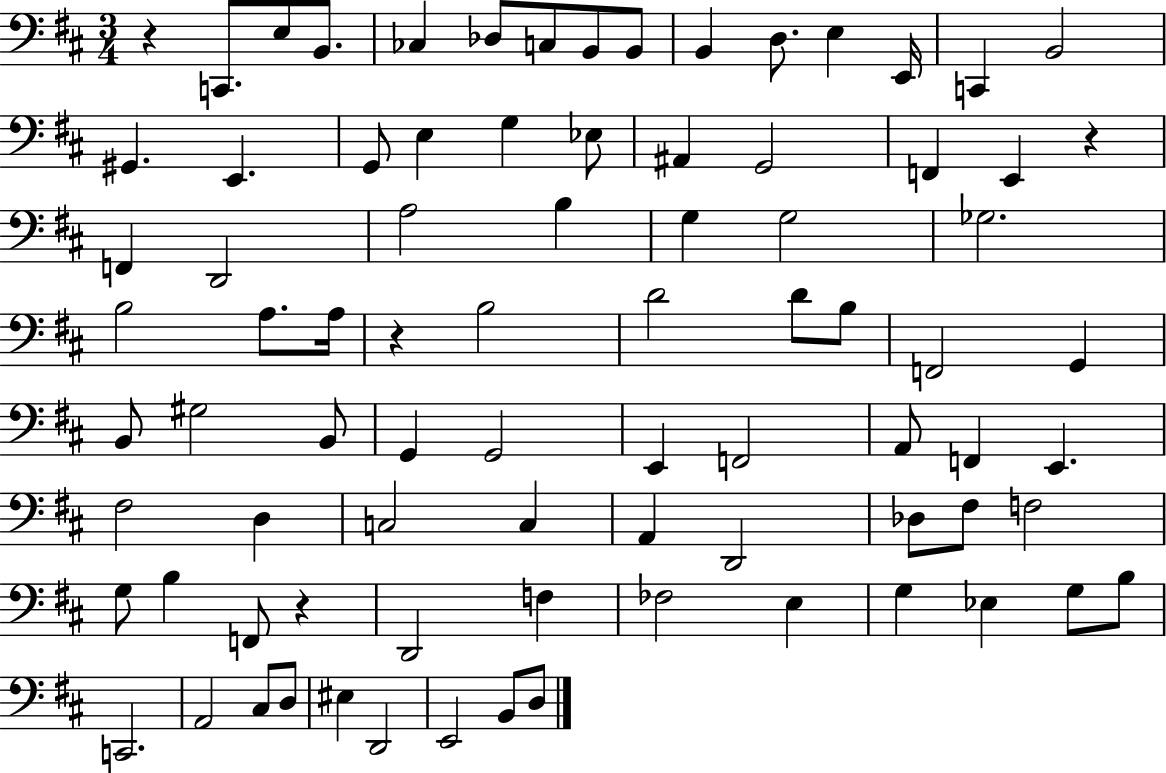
X:1
T:
M:3/4
L:1/8
K:D clef=bass
z2 =C,,3/2 E, B,,3/2 | _C,2 _D, =C, B,, B,, | B,,2 D,3/2 E,2 E,,/2 | =C,,2 B,,4 |
^G,,3 E,,3 | G,, E,2 G,2 _E, | ^A,,2 G,,4 | =F,,2 E,,2 z2 |
=F,,2 D,,4 | A,4 B,2 | G,2 G,4 | _G,6 |
B,4 A,3/2 A,/2 | z2 B,4 | D4 D B, | =F,,4 G,,2 |
B,, ^G,4 B,, | G,,2 G,,4 | E,,2 =F,,4 | A,, =F,,2 E,,3 |
F,4 D,2 | =C,4 =C,2 | A,,2 D,,4 | _D, F, =F,4 |
G, B,2 =F,, z2 | D,,4 =F,2 | _F,4 E,2 | G,2 _E,2 G, B, |
=C,,6 | A,,4 C, D, | ^E,2 D,,4 | E,,4 B,, D, |]